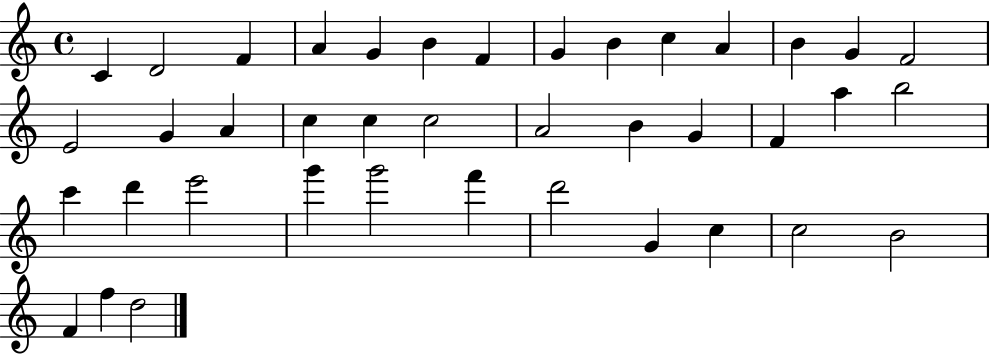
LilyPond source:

{
  \clef treble
  \time 4/4
  \defaultTimeSignature
  \key c \major
  c'4 d'2 f'4 | a'4 g'4 b'4 f'4 | g'4 b'4 c''4 a'4 | b'4 g'4 f'2 | \break e'2 g'4 a'4 | c''4 c''4 c''2 | a'2 b'4 g'4 | f'4 a''4 b''2 | \break c'''4 d'''4 e'''2 | g'''4 g'''2 f'''4 | d'''2 g'4 c''4 | c''2 b'2 | \break f'4 f''4 d''2 | \bar "|."
}